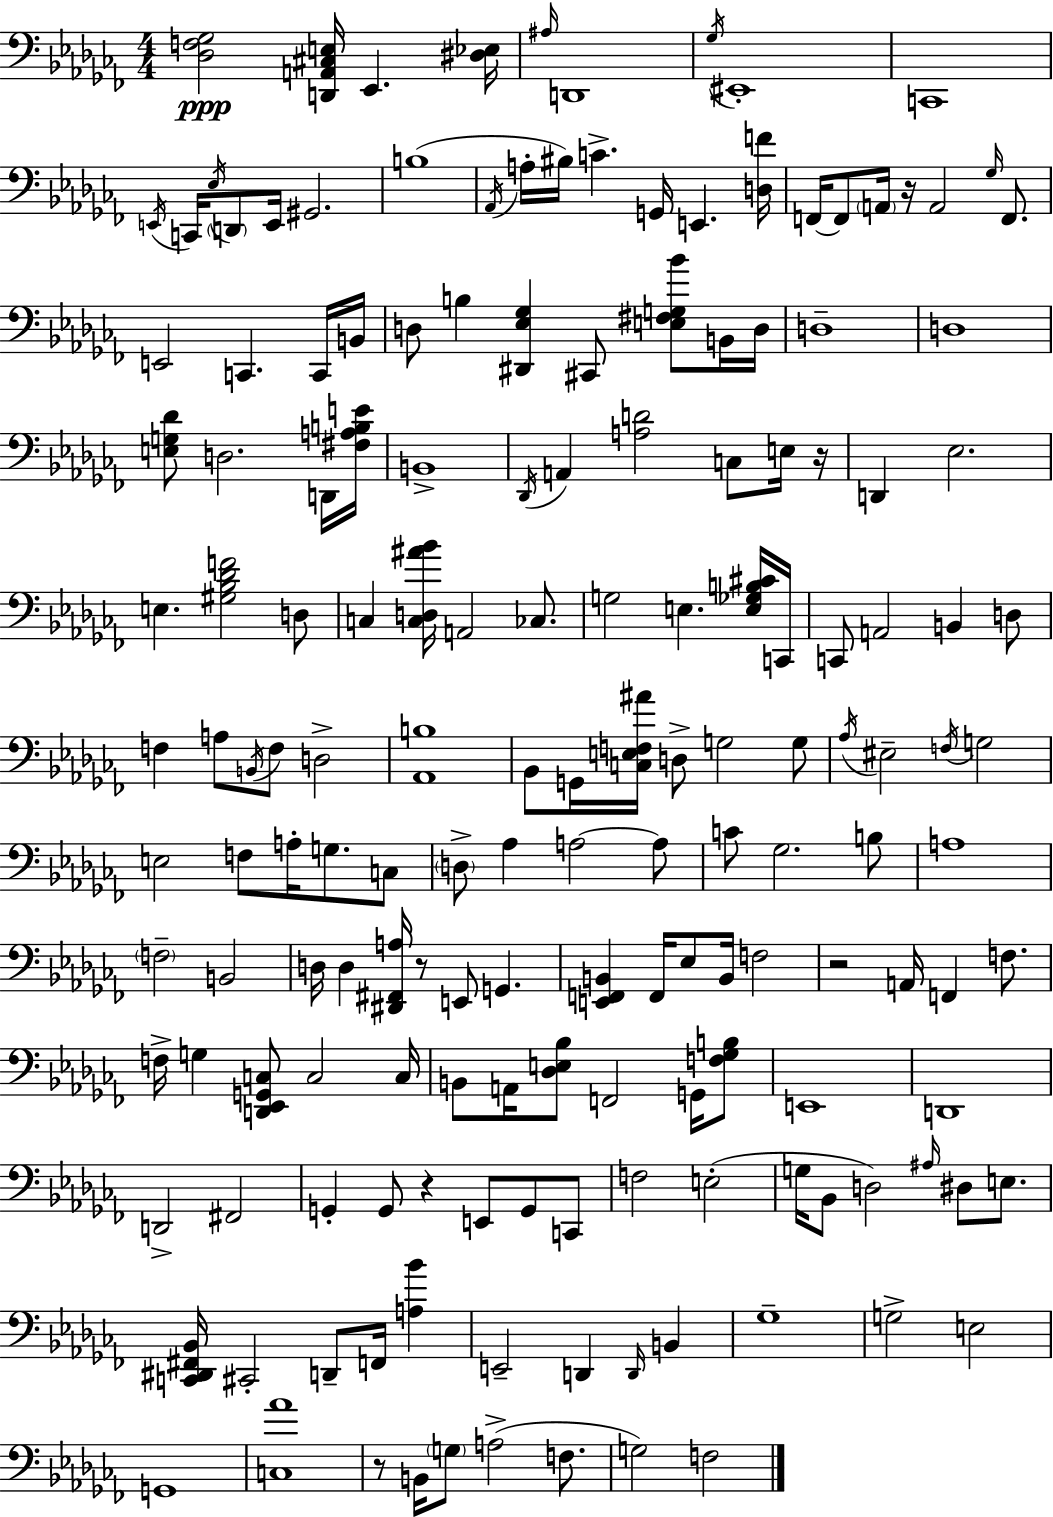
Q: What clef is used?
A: bass